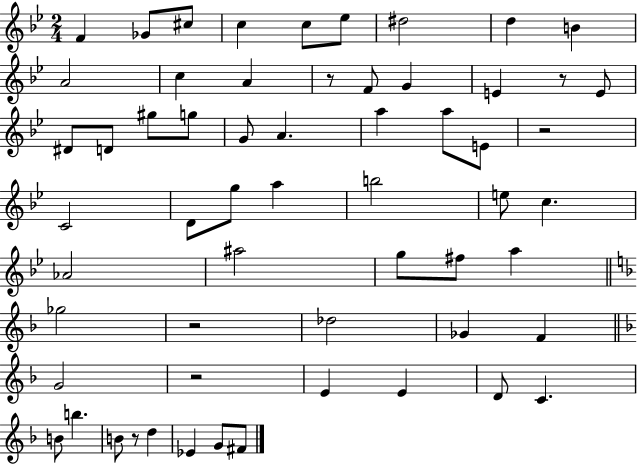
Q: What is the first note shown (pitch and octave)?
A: F4